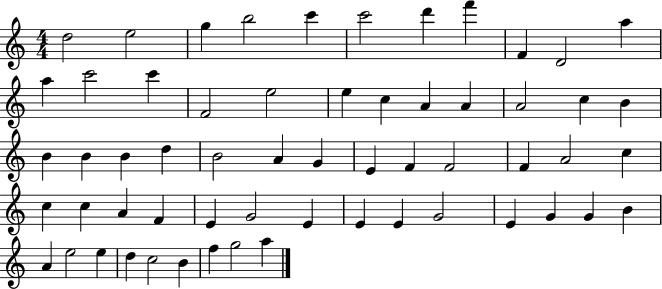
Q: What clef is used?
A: treble